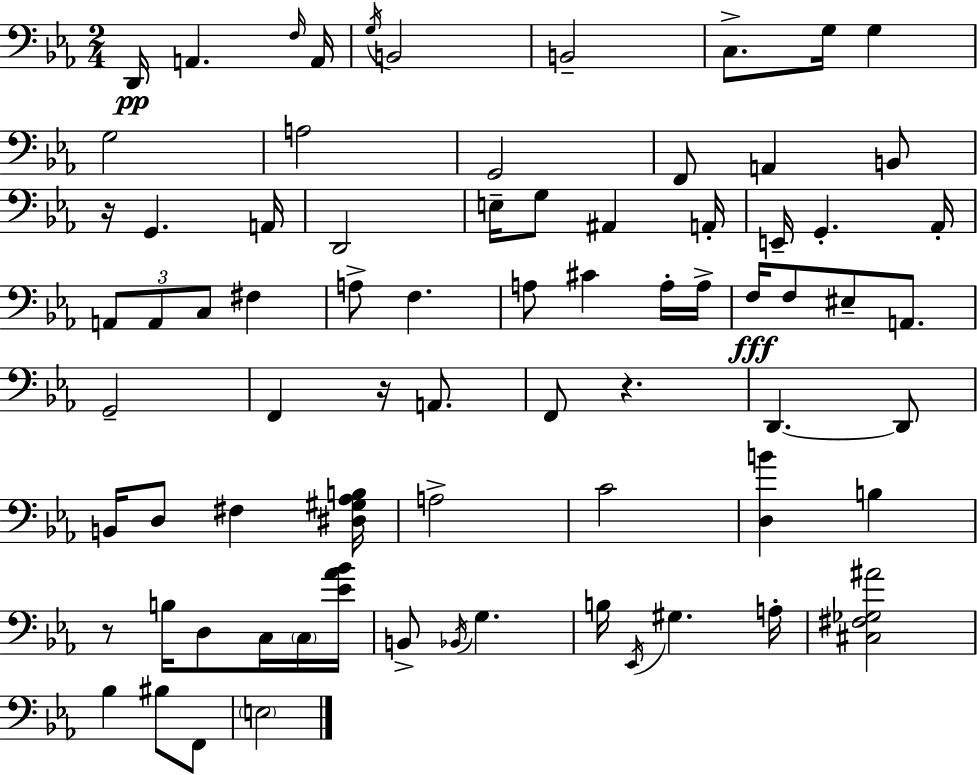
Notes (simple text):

D2/s A2/q. {F3/s} A2/s {G3/s} B2/h B2/h C3/e. G3/s G3/q G3/h A3/h G2/h F2/e A2/q B2/e R/s G2/q. A2/s D2/h E3/s G3/e A#2/q A2/s E2/s G2/q. Ab2/s 3(A2/e A2/e C3/e) F#3/q A3/e F3/q. A3/e C#4/q A3/s A3/s F3/s F3/e E#3/e A2/e. G2/h F2/q R/s A2/e. F2/e R/q. D2/q. D2/e B2/s D3/e F#3/q [D#3,G#3,Ab3,B3]/s A3/h C4/h [D3,B4]/q B3/q R/e B3/s D3/e C3/s C3/s [Eb4,Ab4,Bb4]/s B2/e {Bb2/s} G3/q. B3/s {Eb2/s} G#3/q. A3/s [C#3,F#3,Gb3,A#4]/h Bb3/q B#3/e F2/e E3/h